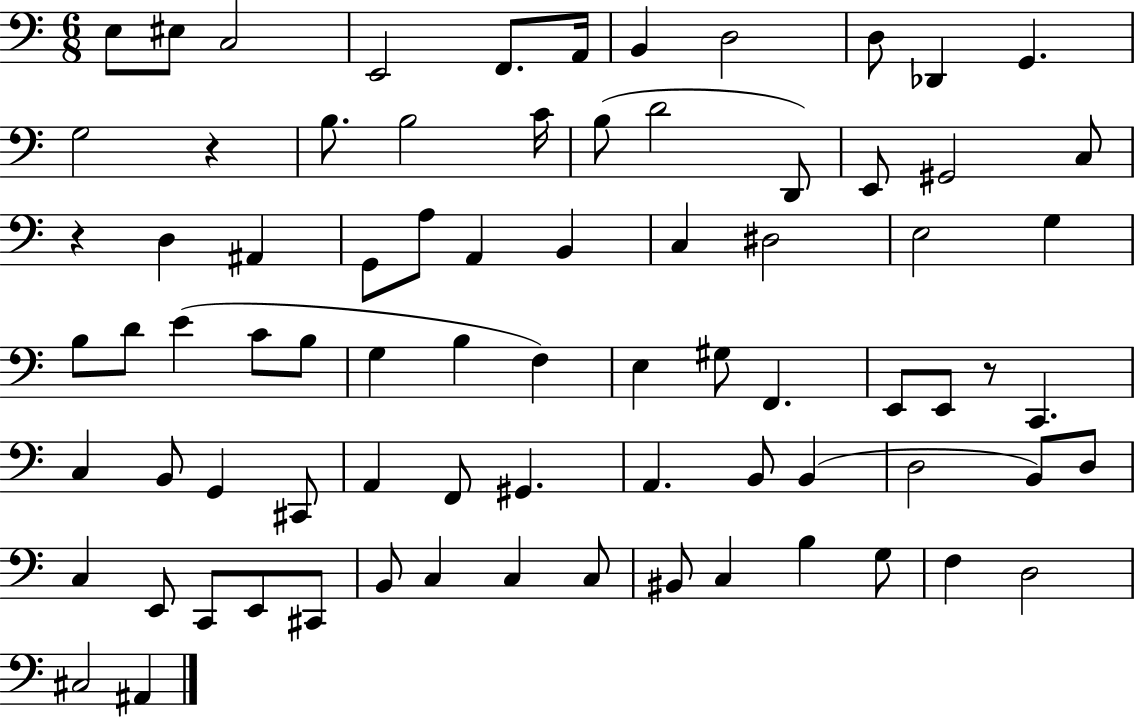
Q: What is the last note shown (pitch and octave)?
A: A#2